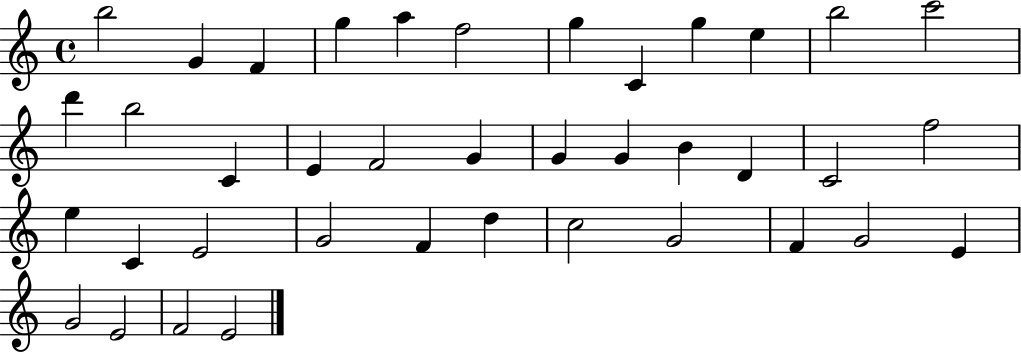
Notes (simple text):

B5/h G4/q F4/q G5/q A5/q F5/h G5/q C4/q G5/q E5/q B5/h C6/h D6/q B5/h C4/q E4/q F4/h G4/q G4/q G4/q B4/q D4/q C4/h F5/h E5/q C4/q E4/h G4/h F4/q D5/q C5/h G4/h F4/q G4/h E4/q G4/h E4/h F4/h E4/h